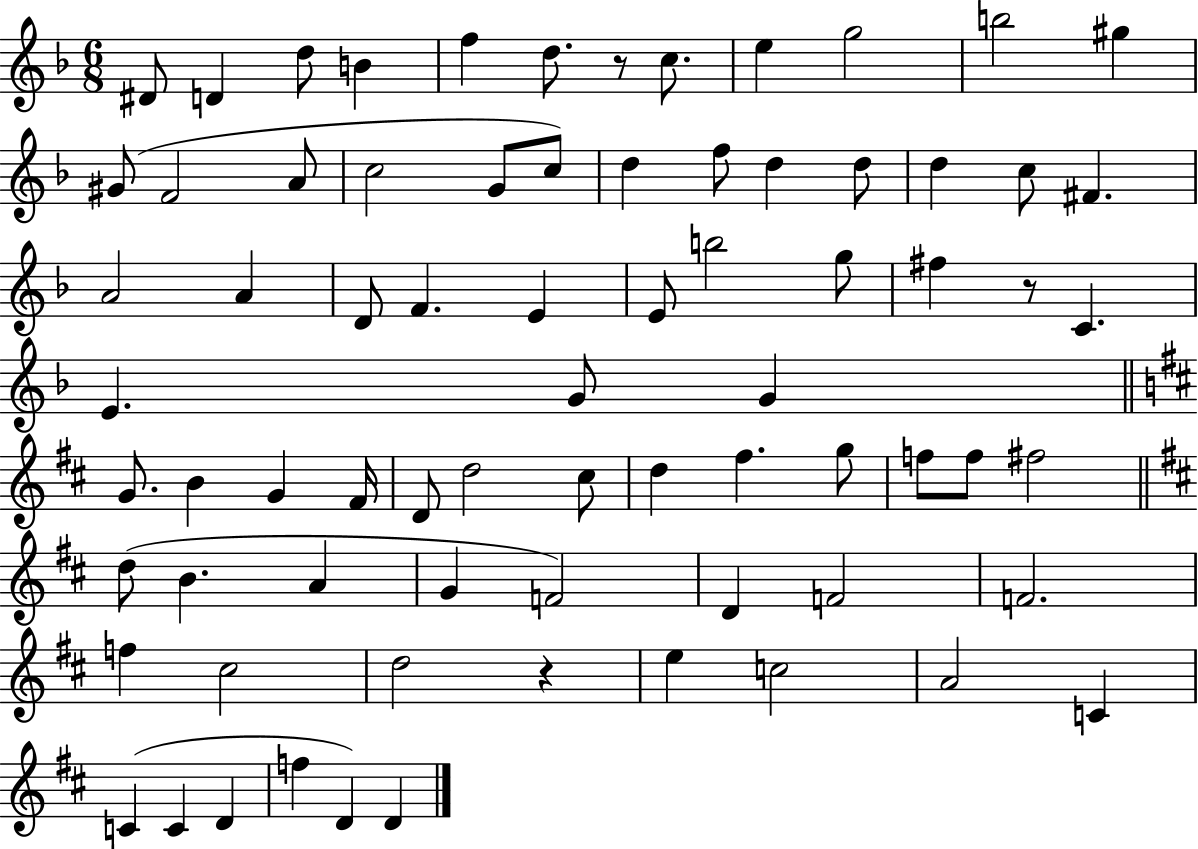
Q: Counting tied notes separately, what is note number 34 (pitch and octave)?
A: C4